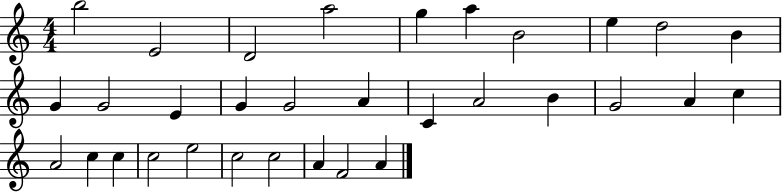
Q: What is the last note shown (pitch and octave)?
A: A4